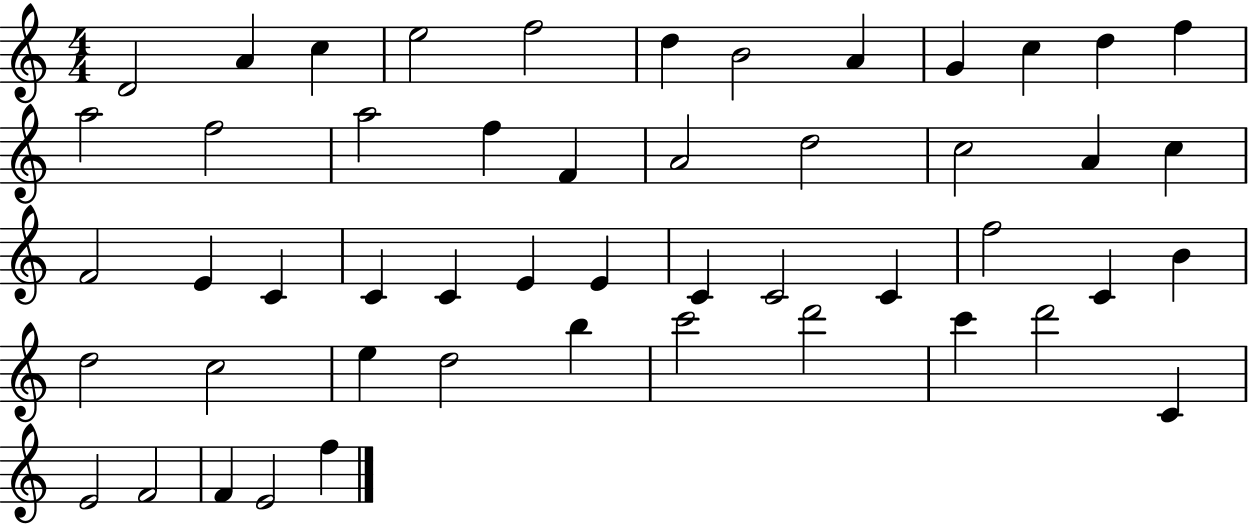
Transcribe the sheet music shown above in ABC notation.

X:1
T:
M:4/4
L:1/8
K:C
D4 A2 c2 | e4 f4 | d2 B4 A2 | G2 c2 d2 f2 |
a4 f4 | a4 f2 F2 | A4 d4 | c4 A2 c2 |
F4 E2 C2 | C2 C2 E2 E2 | C2 C4 C2 | f4 C2 B2 |
d4 c4 | e2 d4 b2 | c'4 d'4 | c'2 d'4 C2 |
E4 F4 | F2 E4 f2 |]